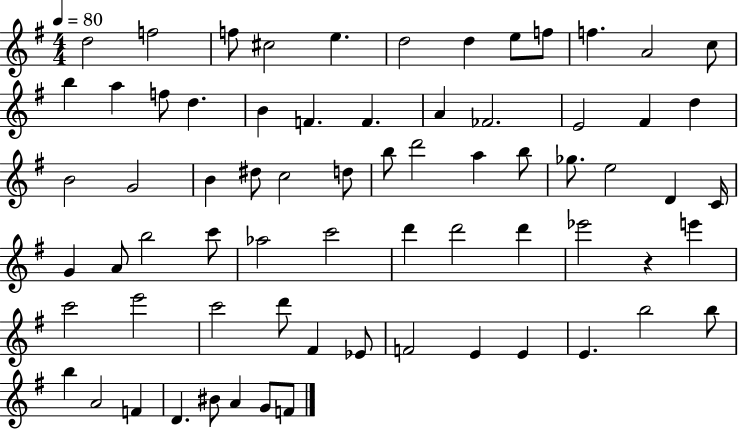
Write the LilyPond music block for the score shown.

{
  \clef treble
  \numericTimeSignature
  \time 4/4
  \key g \major
  \tempo 4 = 80
  d''2 f''2 | f''8 cis''2 e''4. | d''2 d''4 e''8 f''8 | f''4. a'2 c''8 | \break b''4 a''4 f''8 d''4. | b'4 f'4. f'4. | a'4 fes'2. | e'2 fis'4 d''4 | \break b'2 g'2 | b'4 dis''8 c''2 d''8 | b''8 d'''2 a''4 b''8 | ges''8. e''2 d'4 c'16 | \break g'4 a'8 b''2 c'''8 | aes''2 c'''2 | d'''4 d'''2 d'''4 | ees'''2 r4 e'''4 | \break c'''2 e'''2 | c'''2 d'''8 fis'4 ees'8 | f'2 e'4 e'4 | e'4. b''2 b''8 | \break b''4 a'2 f'4 | d'4. bis'8 a'4 g'8 f'8 | \bar "|."
}